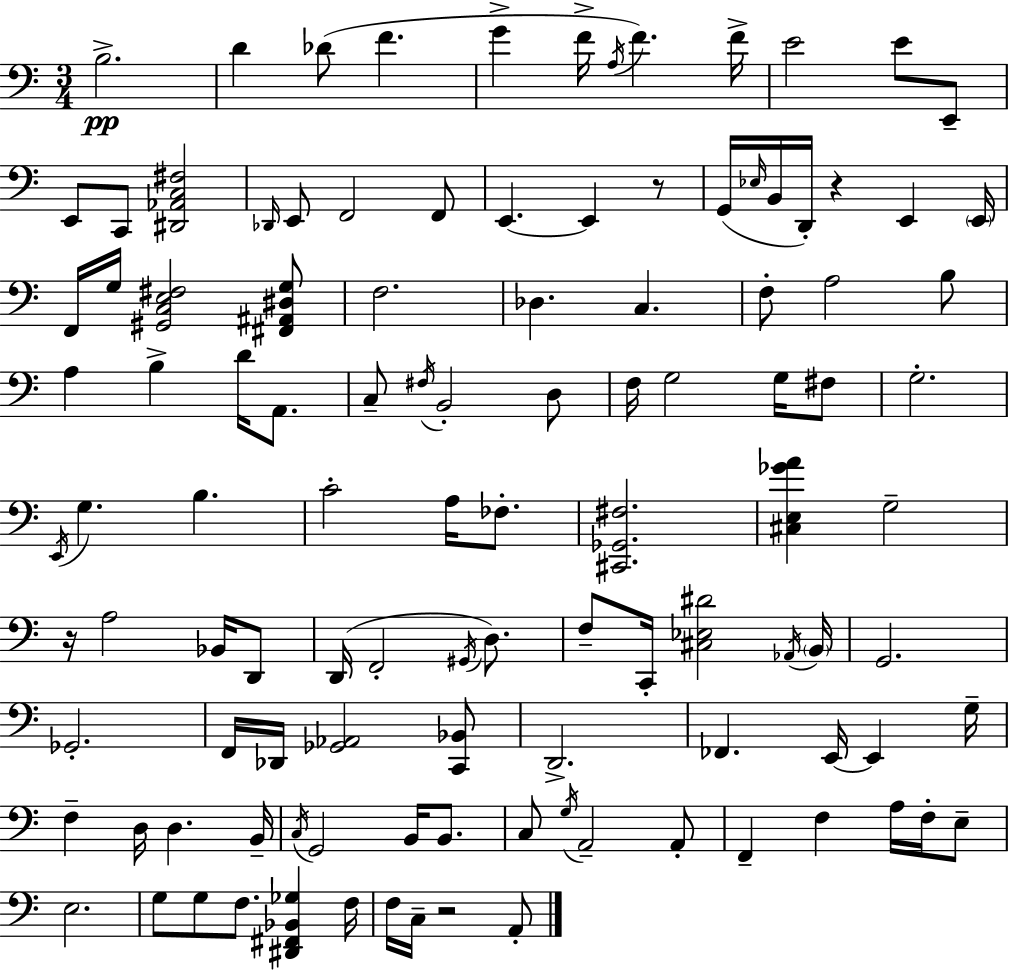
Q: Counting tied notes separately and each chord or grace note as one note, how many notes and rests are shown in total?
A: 112